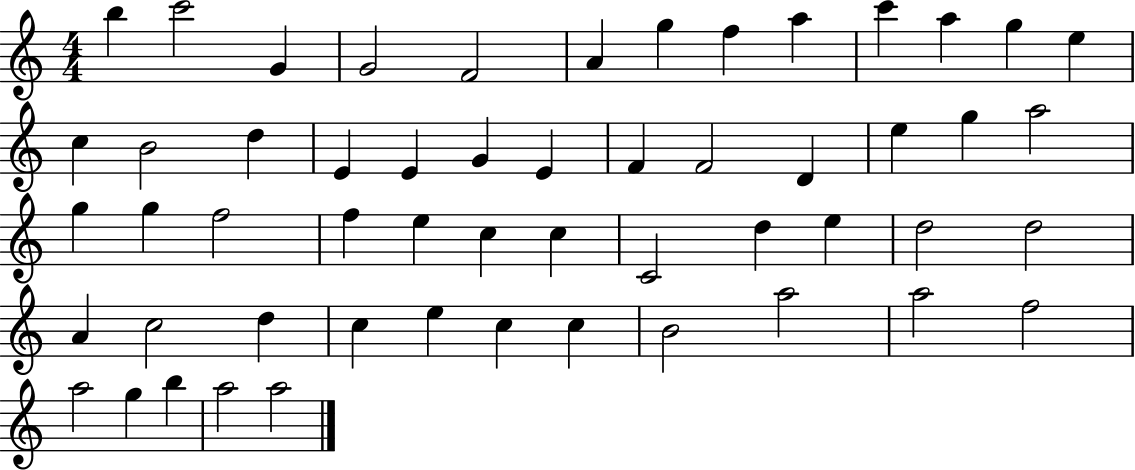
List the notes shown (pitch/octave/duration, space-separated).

B5/q C6/h G4/q G4/h F4/h A4/q G5/q F5/q A5/q C6/q A5/q G5/q E5/q C5/q B4/h D5/q E4/q E4/q G4/q E4/q F4/q F4/h D4/q E5/q G5/q A5/h G5/q G5/q F5/h F5/q E5/q C5/q C5/q C4/h D5/q E5/q D5/h D5/h A4/q C5/h D5/q C5/q E5/q C5/q C5/q B4/h A5/h A5/h F5/h A5/h G5/q B5/q A5/h A5/h